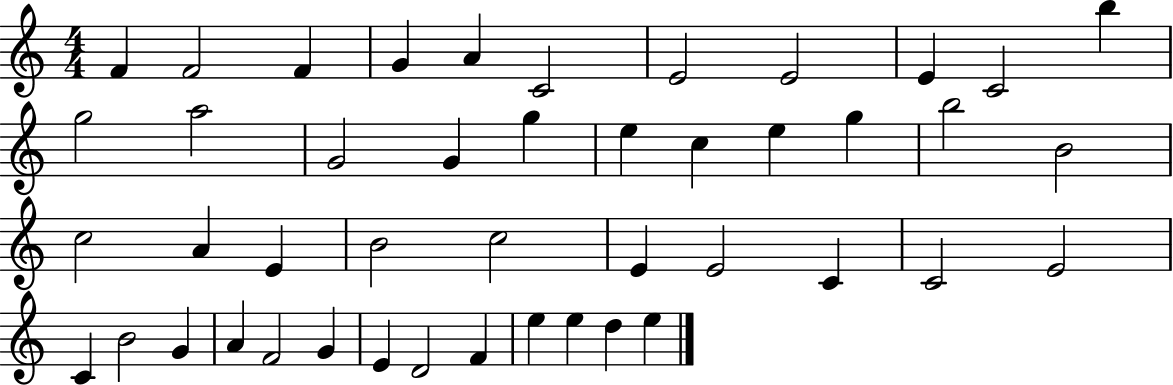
{
  \clef treble
  \numericTimeSignature
  \time 4/4
  \key c \major
  f'4 f'2 f'4 | g'4 a'4 c'2 | e'2 e'2 | e'4 c'2 b''4 | \break g''2 a''2 | g'2 g'4 g''4 | e''4 c''4 e''4 g''4 | b''2 b'2 | \break c''2 a'4 e'4 | b'2 c''2 | e'4 e'2 c'4 | c'2 e'2 | \break c'4 b'2 g'4 | a'4 f'2 g'4 | e'4 d'2 f'4 | e''4 e''4 d''4 e''4 | \break \bar "|."
}